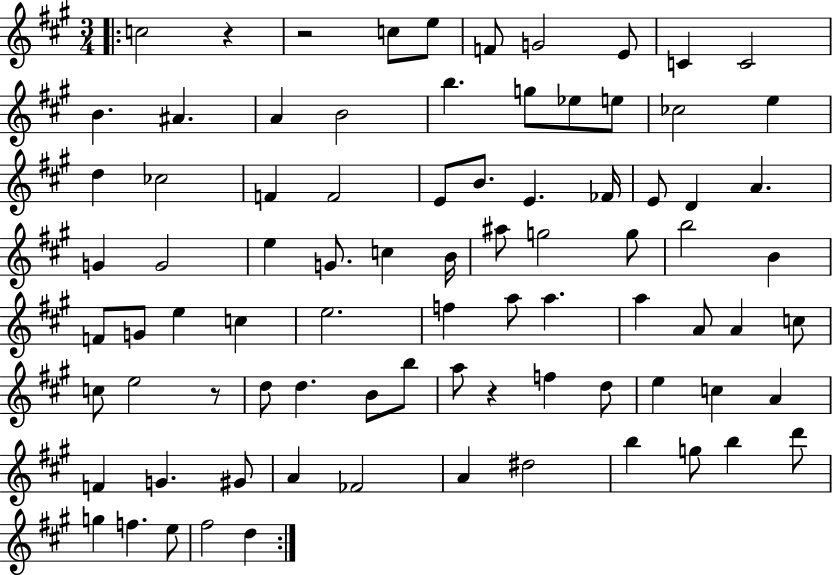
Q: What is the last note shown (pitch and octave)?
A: D5